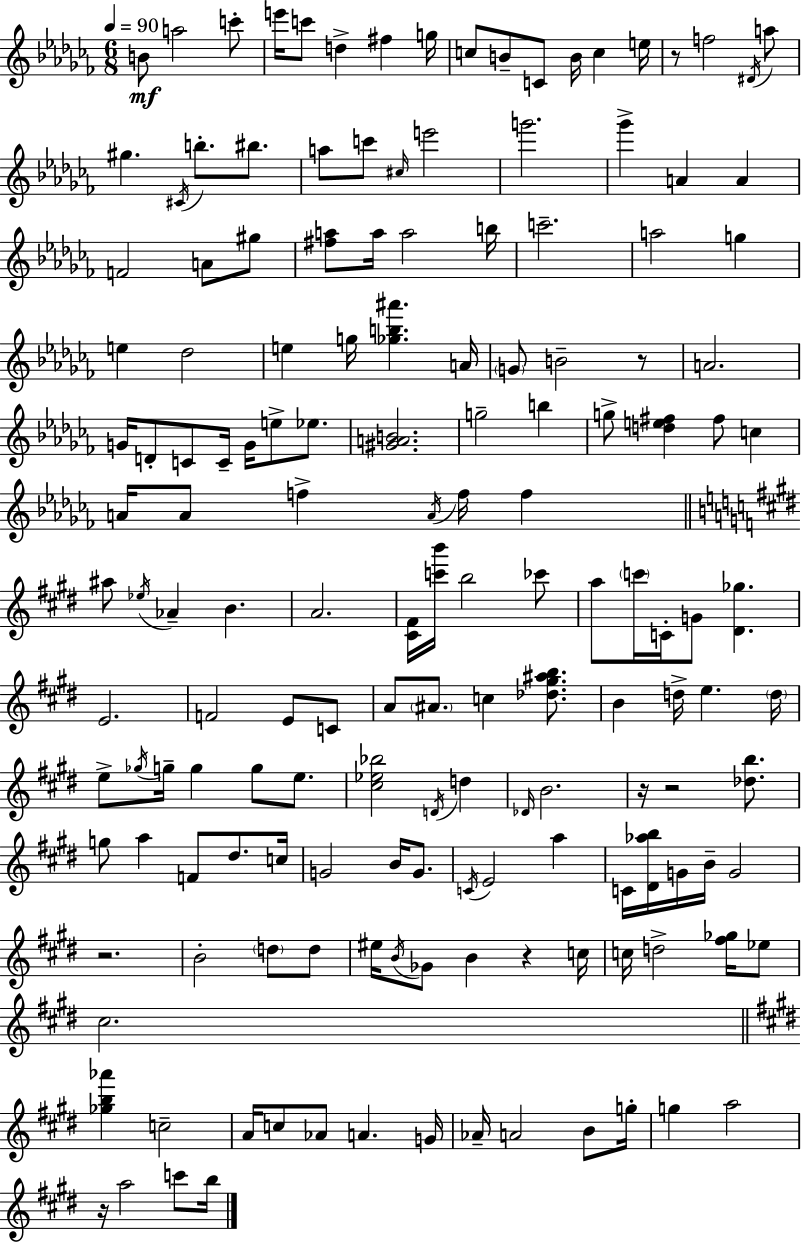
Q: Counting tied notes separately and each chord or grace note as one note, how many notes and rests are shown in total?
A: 158